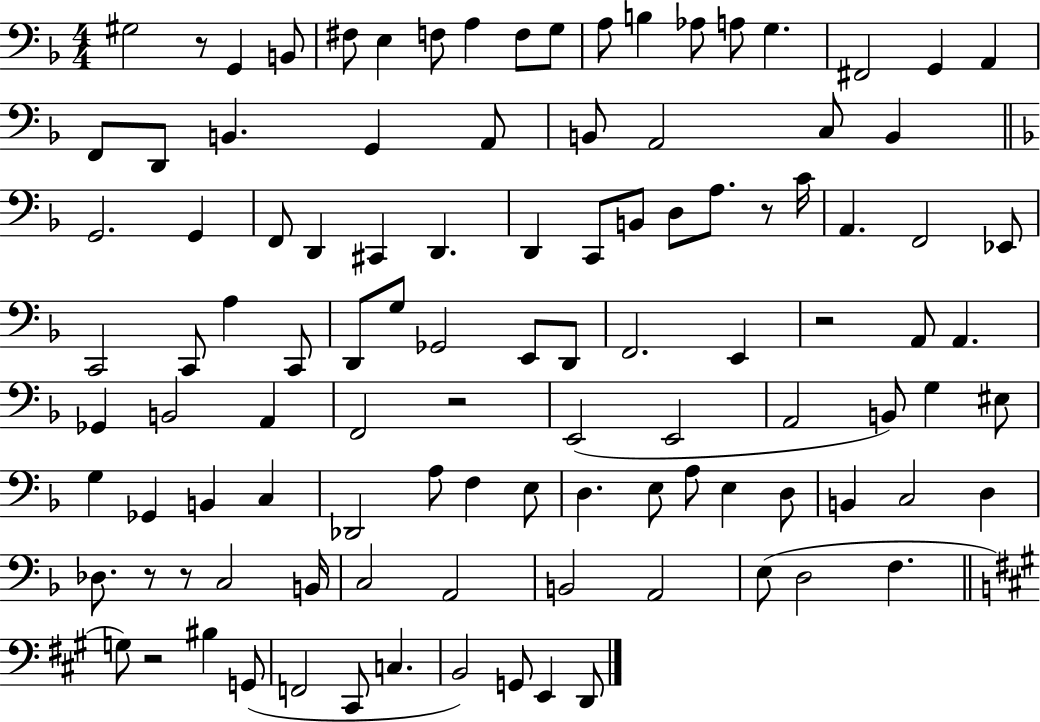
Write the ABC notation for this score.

X:1
T:
M:4/4
L:1/8
K:F clef=bass
^G,4 z =G,,2 =B,, | ^F, E,2 =F, A,2 =F, G, | A, =B,2 _A, =A, G,3 | ^F,,4 G,,2 A,,2 |
F,, D,, =B,,3 G,,2 A,, | =B,, A,,4 C, =B,,2 ||
K:Dm clef=bass
G,,6 G,,2 | F,, D,,2 ^C,,2 D,,3 | D,,2 C,, =B,, D, A,3/2 z C/2 | A,,3 F,,4 _E,, |
C,,4 C,, A,2 C,, | D,, G, _G,,4 E,, D,, | F,,6 E,,2 | z4 A,, A,,3 |
_G,,2 =B,,4 A,,2 | F,,4 z4 | (E,,4 E,,4 | A,,4 =B,,) G,2 ^E, |
G,2 _G,,2 =B,,2 C,2 | _D,,4 A, F,2 E, | D,3 E, A, E,2 D, | =B,,2 C,4 D,2 |
_D,3/2 z z C,4 =B,,/2 | C,4 A,,4 | =B,,4 A,,4 | (E, D,4 F,3 ||
K:A clef=bass
=G,) z4 ^B,2 (=G,, | =F,,4 C,, =C,3 | B,,4) =G,, E,,2 D,, |]